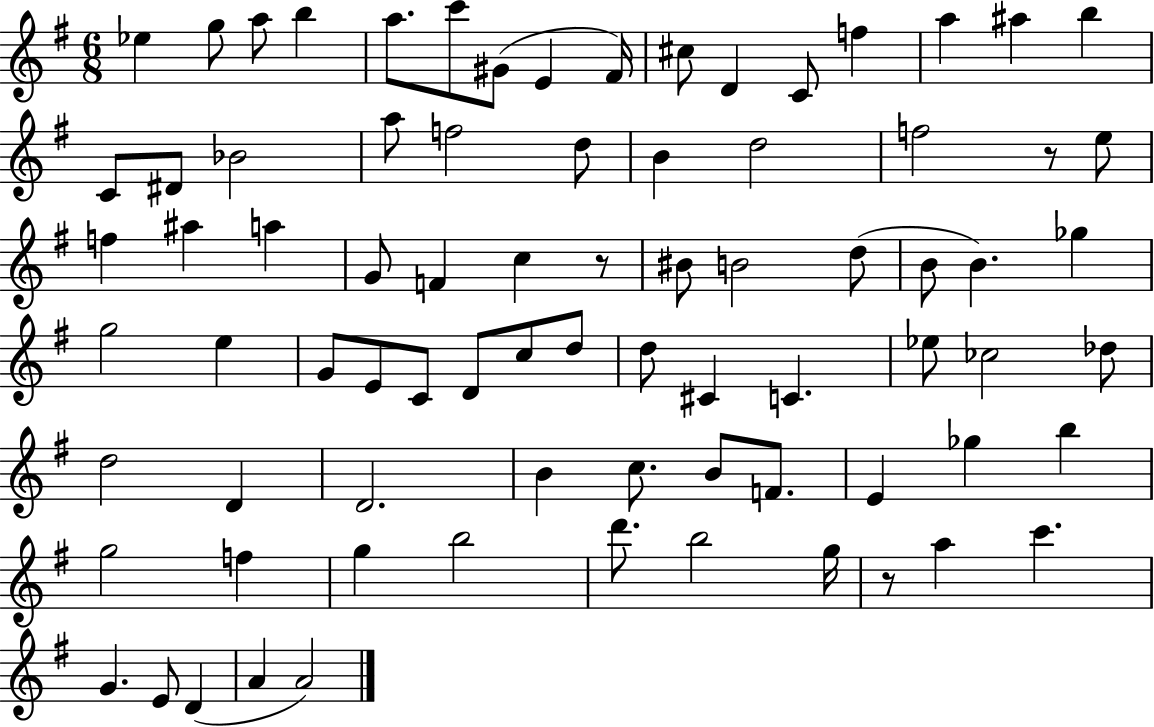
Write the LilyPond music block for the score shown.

{
  \clef treble
  \numericTimeSignature
  \time 6/8
  \key g \major
  ees''4 g''8 a''8 b''4 | a''8. c'''8 gis'8( e'4 fis'16) | cis''8 d'4 c'8 f''4 | a''4 ais''4 b''4 | \break c'8 dis'8 bes'2 | a''8 f''2 d''8 | b'4 d''2 | f''2 r8 e''8 | \break f''4 ais''4 a''4 | g'8 f'4 c''4 r8 | bis'8 b'2 d''8( | b'8 b'4.) ges''4 | \break g''2 e''4 | g'8 e'8 c'8 d'8 c''8 d''8 | d''8 cis'4 c'4. | ees''8 ces''2 des''8 | \break d''2 d'4 | d'2. | b'4 c''8. b'8 f'8. | e'4 ges''4 b''4 | \break g''2 f''4 | g''4 b''2 | d'''8. b''2 g''16 | r8 a''4 c'''4. | \break g'4. e'8 d'4( | a'4 a'2) | \bar "|."
}